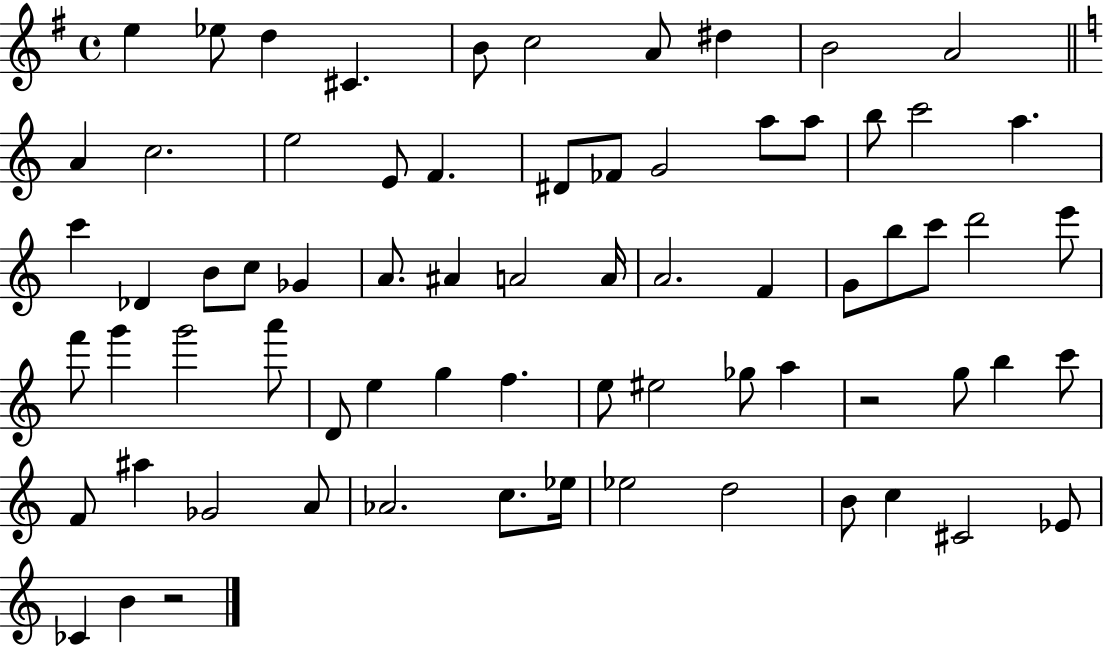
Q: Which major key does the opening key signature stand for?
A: G major